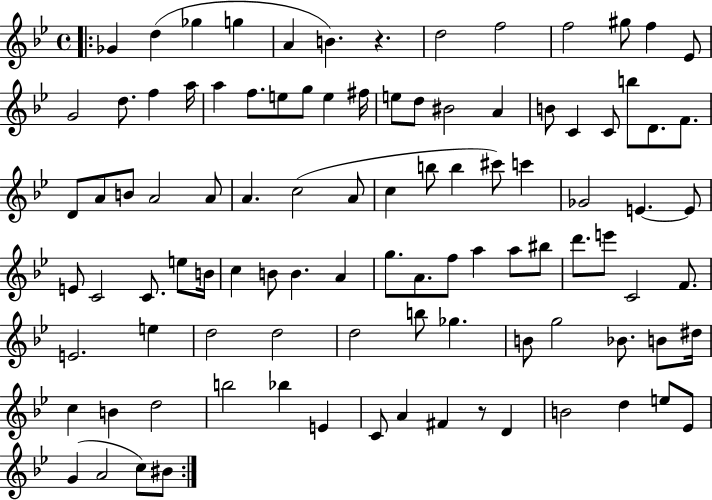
Gb4/q D5/q Gb5/q G5/q A4/q B4/q. R/q. D5/h F5/h F5/h G#5/e F5/q Eb4/e G4/h D5/e. F5/q A5/s A5/q F5/e. E5/e G5/e E5/q F#5/s E5/e D5/e B#4/h A4/q B4/e C4/q C4/e B5/e D4/e. F4/e. D4/e A4/e B4/e A4/h A4/e A4/q. C5/h A4/e C5/q B5/e B5/q C#6/e C6/q Gb4/h E4/q. E4/e E4/e C4/h C4/e. E5/e B4/s C5/q B4/e B4/q. A4/q G5/e. A4/e. F5/e A5/q A5/e B#5/e D6/e. E6/e C4/h F4/e. E4/h. E5/q D5/h D5/h D5/h B5/e Gb5/q. B4/e G5/h Bb4/e. B4/e D#5/s C5/q B4/q D5/h B5/h Bb5/q E4/q C4/e A4/q F#4/q R/e D4/q B4/h D5/q E5/e Eb4/e G4/q A4/h C5/e B#4/e